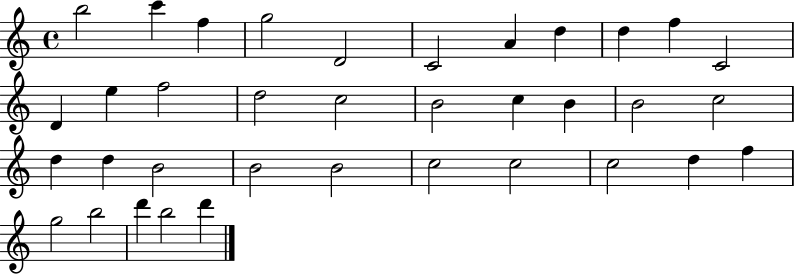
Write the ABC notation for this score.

X:1
T:
M:C
L:1/8
K:C
b4 c'2 f2 | g4 D4 | C4 A2 d2 | d2 f2 C4 |
D2 e2 f4 | d4 c4 | B4 c2 B2 | B4 c4 |
d2 d2 B4 | B4 B4 | c4 c4 | c4 d2 f2 |
g4 b4 | d'2 b4 d'2 |]